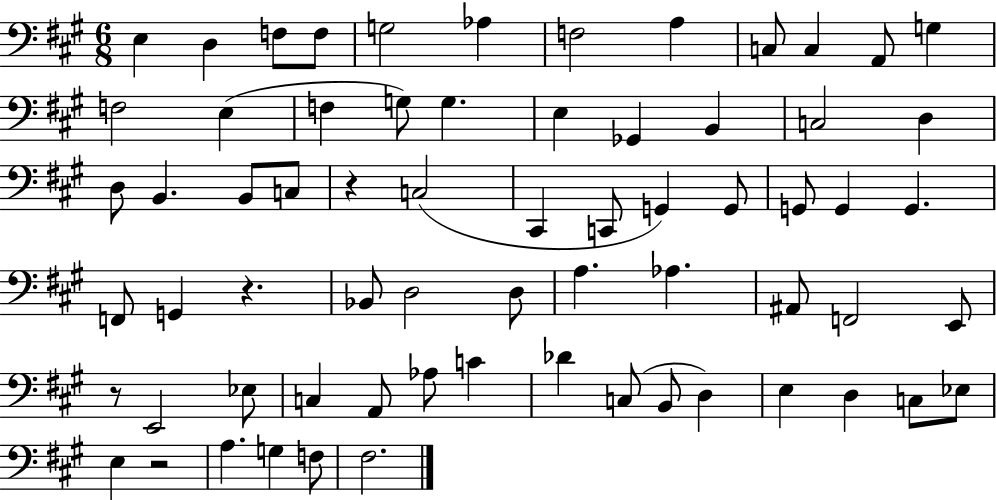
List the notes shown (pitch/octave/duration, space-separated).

E3/q D3/q F3/e F3/e G3/h Ab3/q F3/h A3/q C3/e C3/q A2/e G3/q F3/h E3/q F3/q G3/e G3/q. E3/q Gb2/q B2/q C3/h D3/q D3/e B2/q. B2/e C3/e R/q C3/h C#2/q C2/e G2/q G2/e G2/e G2/q G2/q. F2/e G2/q R/q. Bb2/e D3/h D3/e A3/q. Ab3/q. A#2/e F2/h E2/e R/e E2/h Eb3/e C3/q A2/e Ab3/e C4/q Db4/q C3/e B2/e D3/q E3/q D3/q C3/e Eb3/e E3/q R/h A3/q. G3/q F3/e F#3/h.